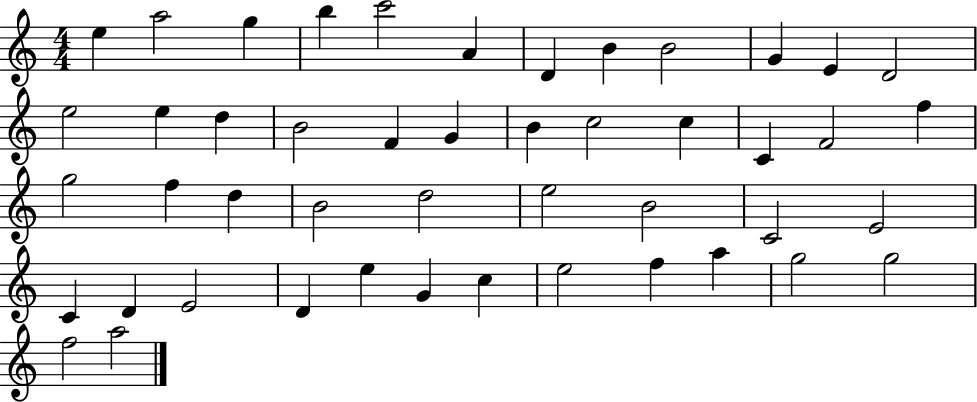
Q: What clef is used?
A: treble